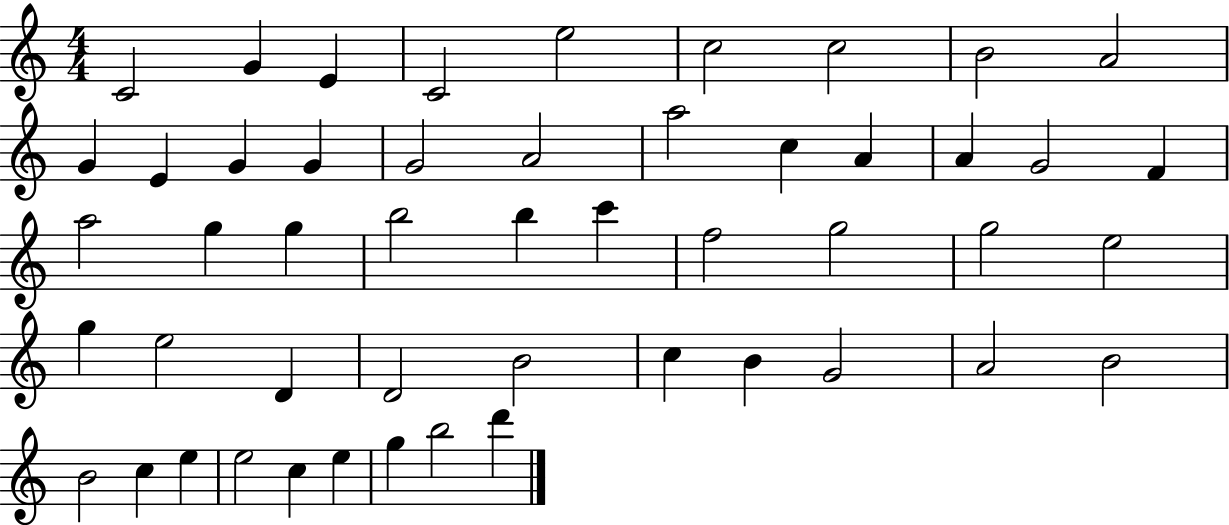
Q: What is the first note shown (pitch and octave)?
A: C4